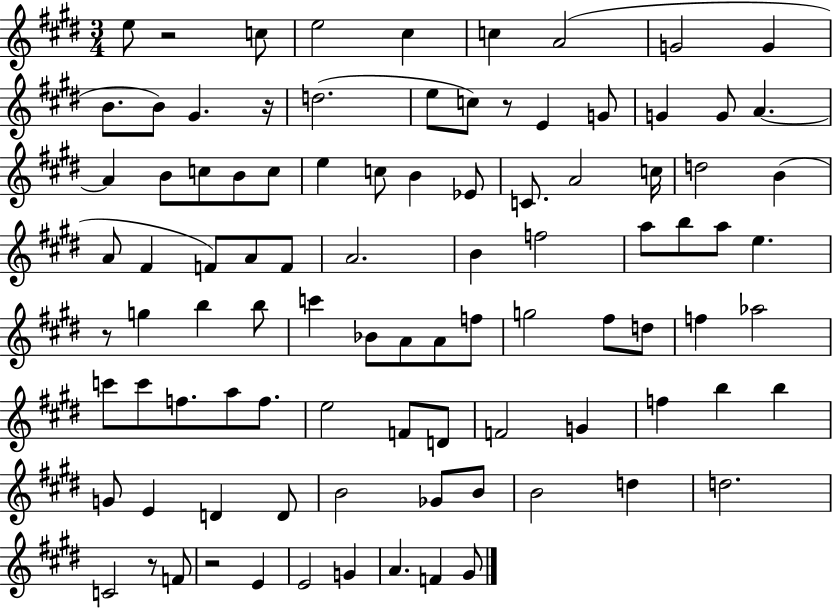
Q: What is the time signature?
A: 3/4